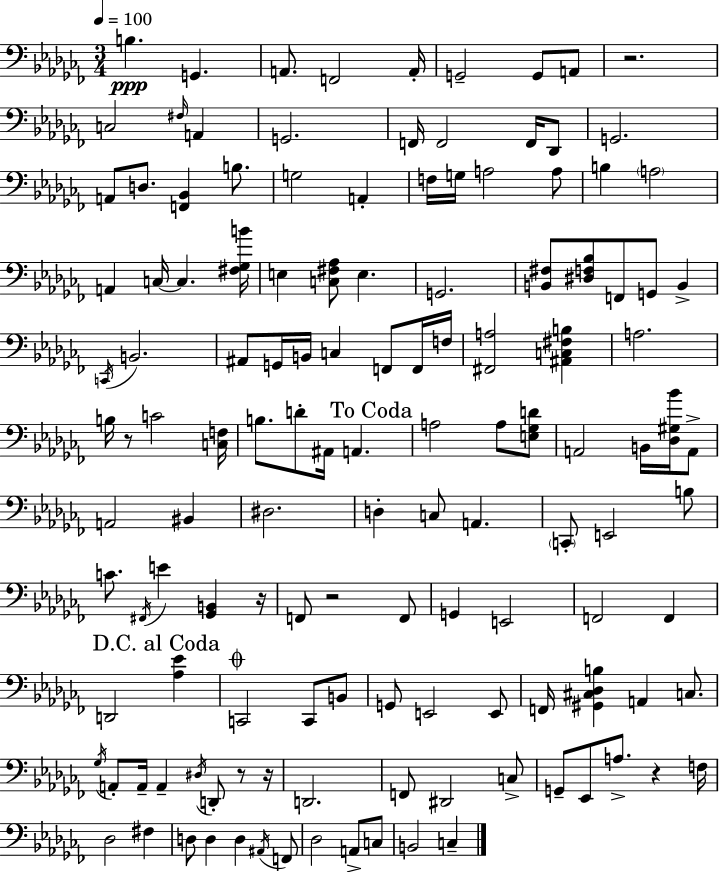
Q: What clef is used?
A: bass